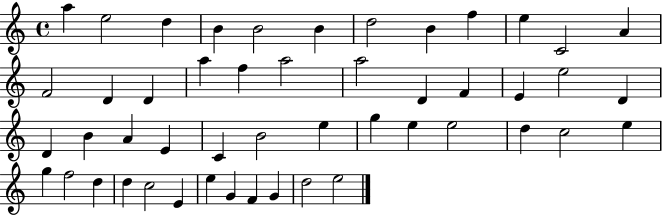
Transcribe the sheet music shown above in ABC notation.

X:1
T:
M:C
L:1/8
K:C
a2 e4 d2 | B2 B4 B2 | d4 B2 f2 | e2 C4 A2 |
F4 D2 D2 | a2 f2 a4 | a4 D2 F2 | E2 e4 D2 |
D2 B2 A2 E2 | C2 B4 e2 | g2 e2 e4 | d2 c4 e2 |
g2 f4 d2 | d2 c4 E2 | e2 G2 F2 G2 | d4 e4 |]